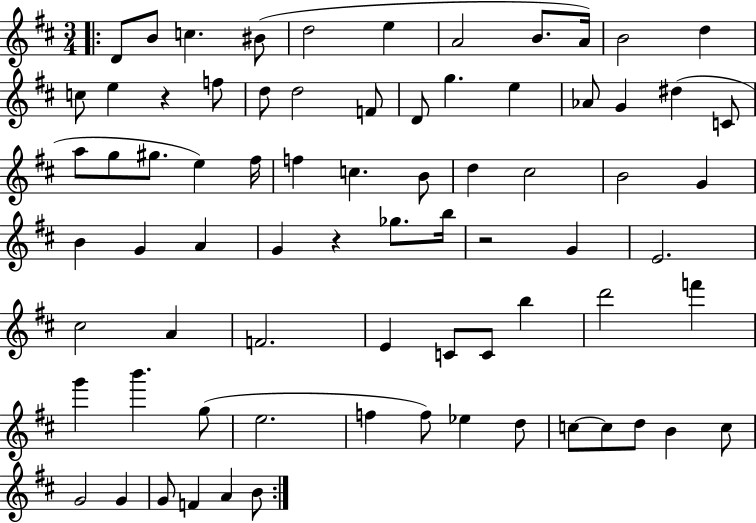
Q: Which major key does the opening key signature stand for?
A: D major